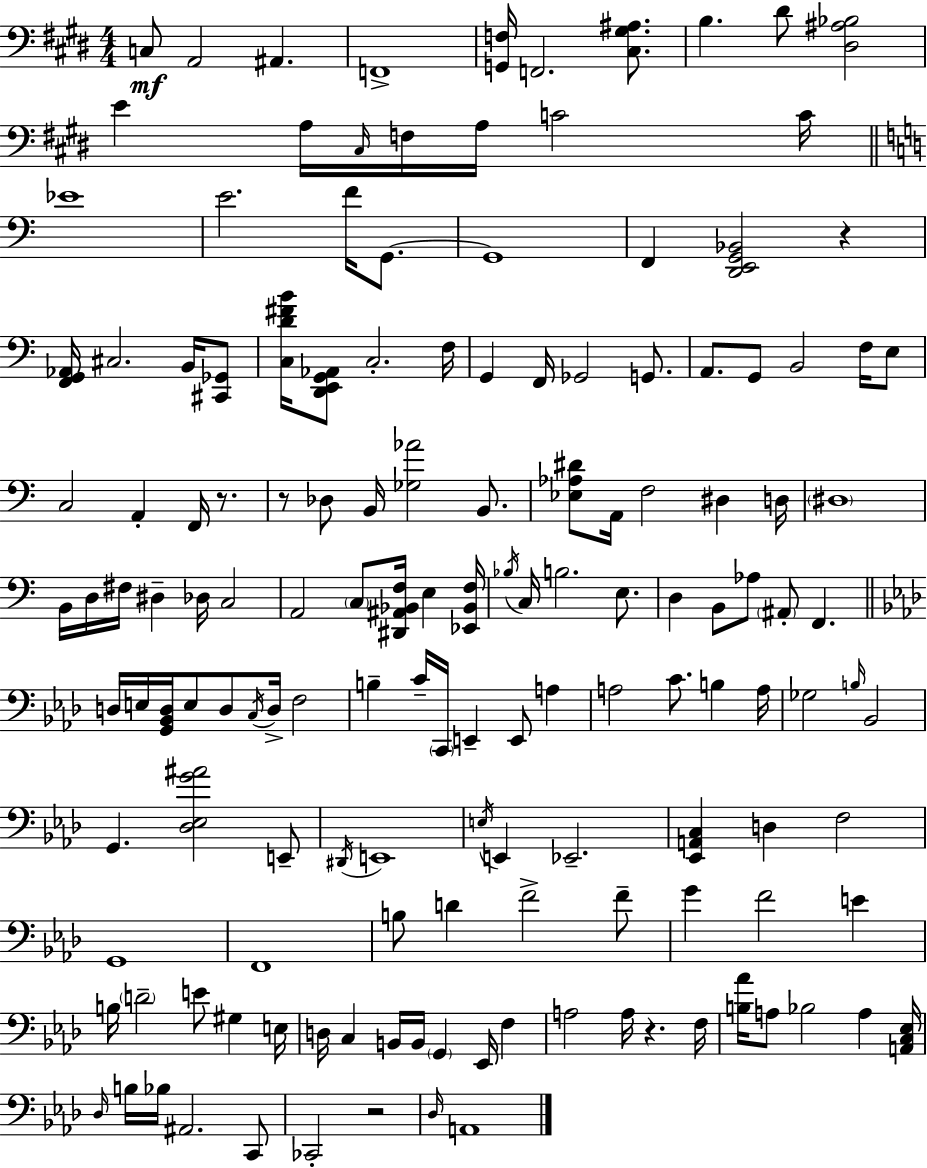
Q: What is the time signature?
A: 4/4